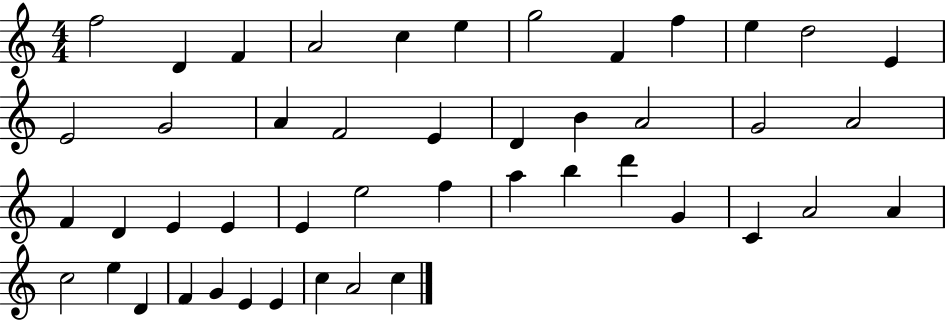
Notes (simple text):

F5/h D4/q F4/q A4/h C5/q E5/q G5/h F4/q F5/q E5/q D5/h E4/q E4/h G4/h A4/q F4/h E4/q D4/q B4/q A4/h G4/h A4/h F4/q D4/q E4/q E4/q E4/q E5/h F5/q A5/q B5/q D6/q G4/q C4/q A4/h A4/q C5/h E5/q D4/q F4/q G4/q E4/q E4/q C5/q A4/h C5/q